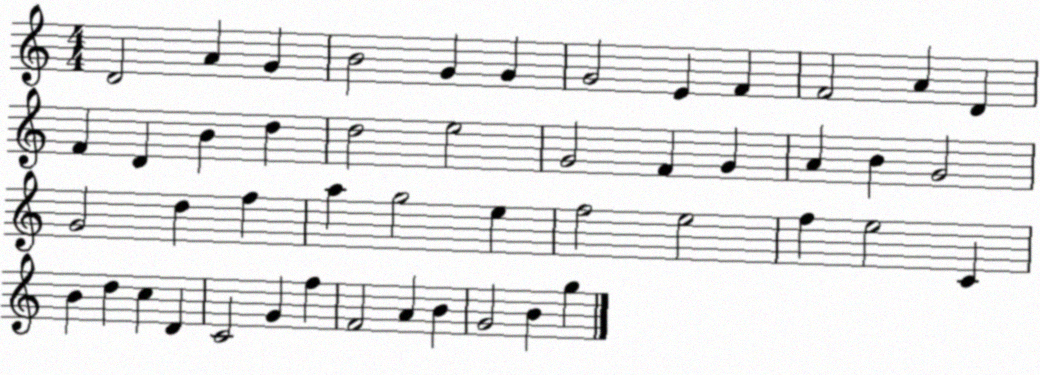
X:1
T:
M:4/4
L:1/8
K:C
D4 A2 G2 | B4 G2 G2 | G4 E2 F2 | F4 A2 D2 |
F2 D2 B2 d2 | d4 e4 | G4 F2 G2 | A2 B2 G4 |
G4 d2 f2 | a2 g4 e2 | f4 e4 | f2 e4 C2 |
B2 d2 c2 D2 | C4 G2 f2 | F4 A2 B2 | G4 B2 g2 |]